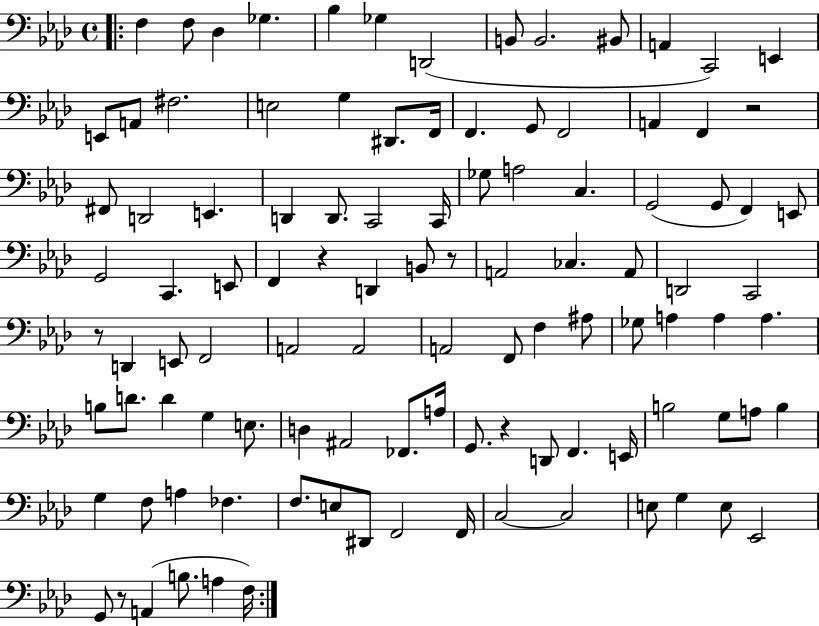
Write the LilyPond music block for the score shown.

{
  \clef bass
  \time 4/4
  \defaultTimeSignature
  \key aes \major
  \repeat volta 2 { \bar ".|:" f4 f8 des4 ges4. | bes4 ges4 d,2( | b,8 b,2. bis,8 | a,4 c,2) e,4 | \break e,8 a,8 fis2. | e2 g4 dis,8. f,16 | f,4. g,8 f,2 | a,4 f,4 r2 | \break fis,8 d,2 e,4. | d,4 d,8. c,2 c,16 | ges8 a2 c4. | g,2( g,8 f,4) e,8 | \break g,2 c,4. e,8 | f,4 r4 d,4 b,8 r8 | a,2 ces4. a,8 | d,2 c,2 | \break r8 d,4 e,8 f,2 | a,2 a,2 | a,2 f,8 f4 ais8 | ges8 a4 a4 a4. | \break b8 d'8. d'4 g4 e8. | d4 ais,2 fes,8. a16 | g,8. r4 d,8 f,4. e,16 | b2 g8 a8 b4 | \break g4 f8 a4 fes4. | f8. e8 dis,8 f,2 f,16 | c2~ c2 | e8 g4 e8 ees,2 | \break g,8 r8 a,4( b8. a4 f16) | }
}